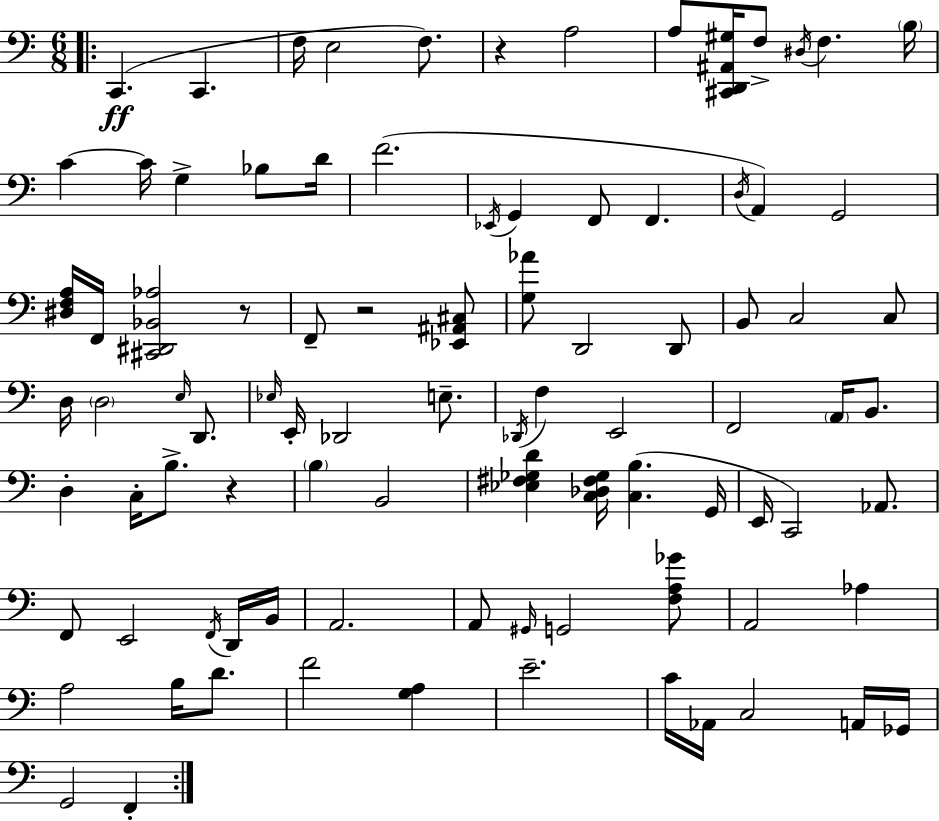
X:1
T:
M:6/8
L:1/8
K:C clef=bass
|: (!ff!C,,3 C,,3 | F,/2 E,4 F,3/2) | z2 A,4 | A, [^C,,D,,^A,,^G,]/2 !accent!F, {/^D,/2} F,3 B,/2 |
C2- C/2 !accent!G,2 _B, D/2 | (F6 | {/_E,,/2} G,,2 F,, F,,3 | {/D,/2} A,,2) G,,4 |
[^D,F,A,]/2 F,,/2 [^C,,^D,,_B,,_A,]4 z | !tenuto!F,, z4 [_E,,^A,,^C,] | [G,_A] D,,4 D,, | B,, C,4 C, |
D,/2 D,4 {E,/2} D,,3/2 | {_E,/2} .=E,,/2 _D,,4 !tenuto!=E,3/2 | {/_D,,/2} F,2 E,,4 | F,,4 A,,/2 B,,3/2 |
.D,2 .C,/2 !accent!B,3/2 z2 | B,2 B,,4 | [_E,^F,_G,D]2 [C,_D,^F,_G,]/2 ([C,B,]3 =G,,/2 | E,,/2 C,,4) _A,,3/2 |
F,, E,,4 {/F,,/2} D,,/2 B,,/2 | A,,6 | A,, {^G,,/2} =G,,4 [F,A,_G] | A,,4 _A,2 |
A,4 B,/2 D3/2 | F4 [G,A,]2 | !tenuto!E6 | C/2 _A,,/2 C,4 =A,,/2 _G,,/2 |
G,,4 .F,,2 :|